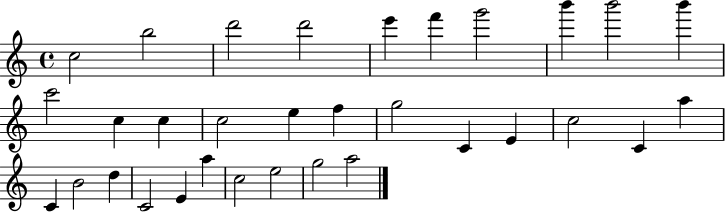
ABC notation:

X:1
T:
M:C
L:1/8
K:C
c4 b4 | d'4 d'4 | e'2 f'2 g'4 | b'2 b'4 b'2 |
c'4 c2 c2 | c4 e2 f2 | g4 C2 E2 | c4 C2 a2 |
C2 B4 d2 | C4 E2 a2 | c4 e4 | g4 a4 |]